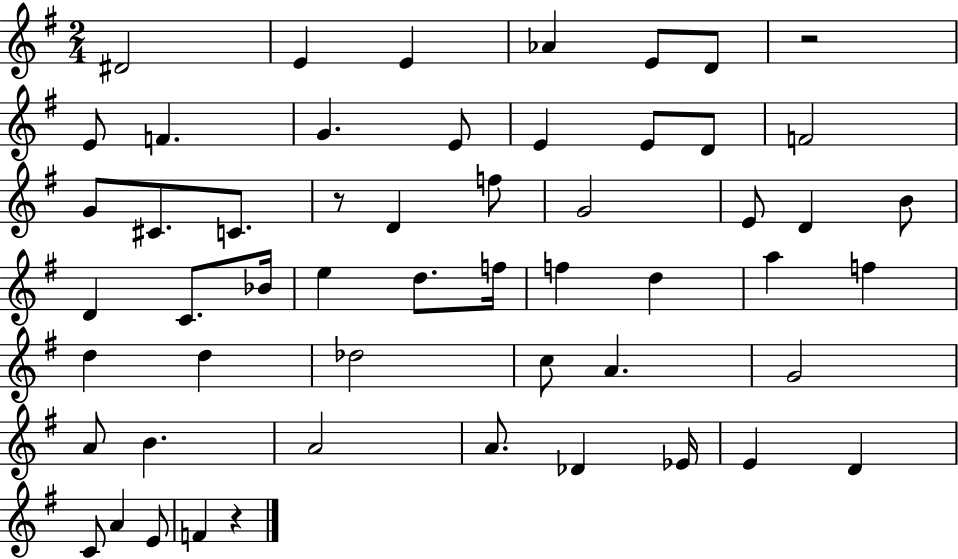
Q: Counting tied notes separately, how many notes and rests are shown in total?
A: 54